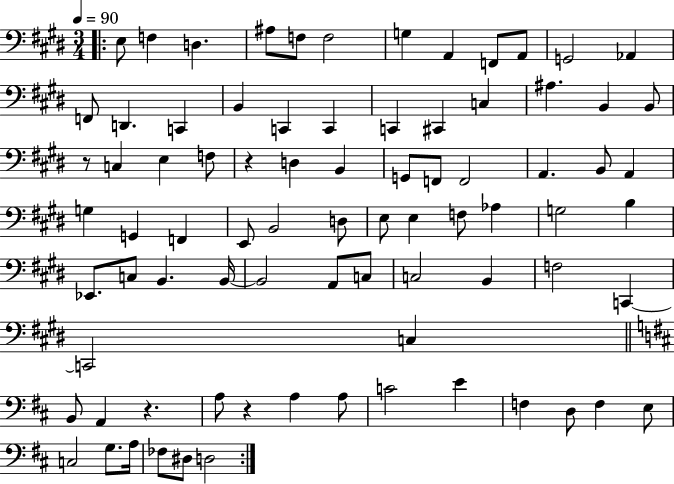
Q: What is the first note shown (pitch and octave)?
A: E3